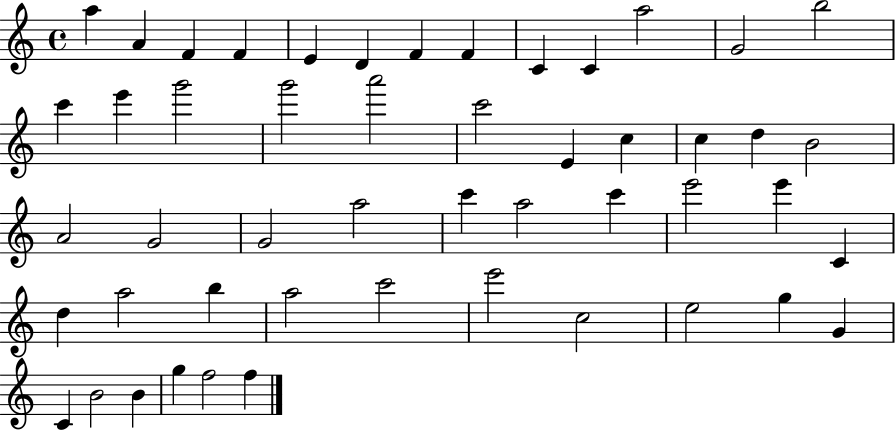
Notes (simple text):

A5/q A4/q F4/q F4/q E4/q D4/q F4/q F4/q C4/q C4/q A5/h G4/h B5/h C6/q E6/q G6/h G6/h A6/h C6/h E4/q C5/q C5/q D5/q B4/h A4/h G4/h G4/h A5/h C6/q A5/h C6/q E6/h E6/q C4/q D5/q A5/h B5/q A5/h C6/h E6/h C5/h E5/h G5/q G4/q C4/q B4/h B4/q G5/q F5/h F5/q